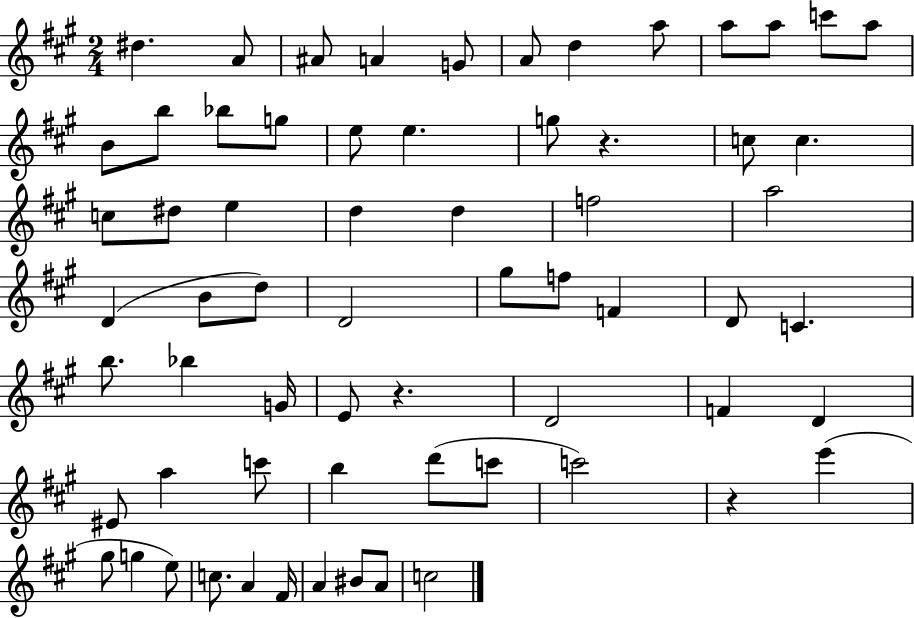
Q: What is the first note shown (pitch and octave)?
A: D#5